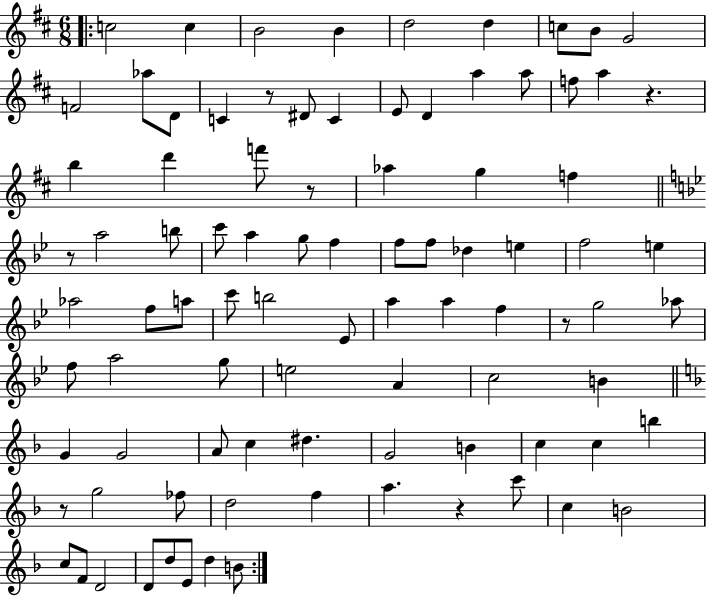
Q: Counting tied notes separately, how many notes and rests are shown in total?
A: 90